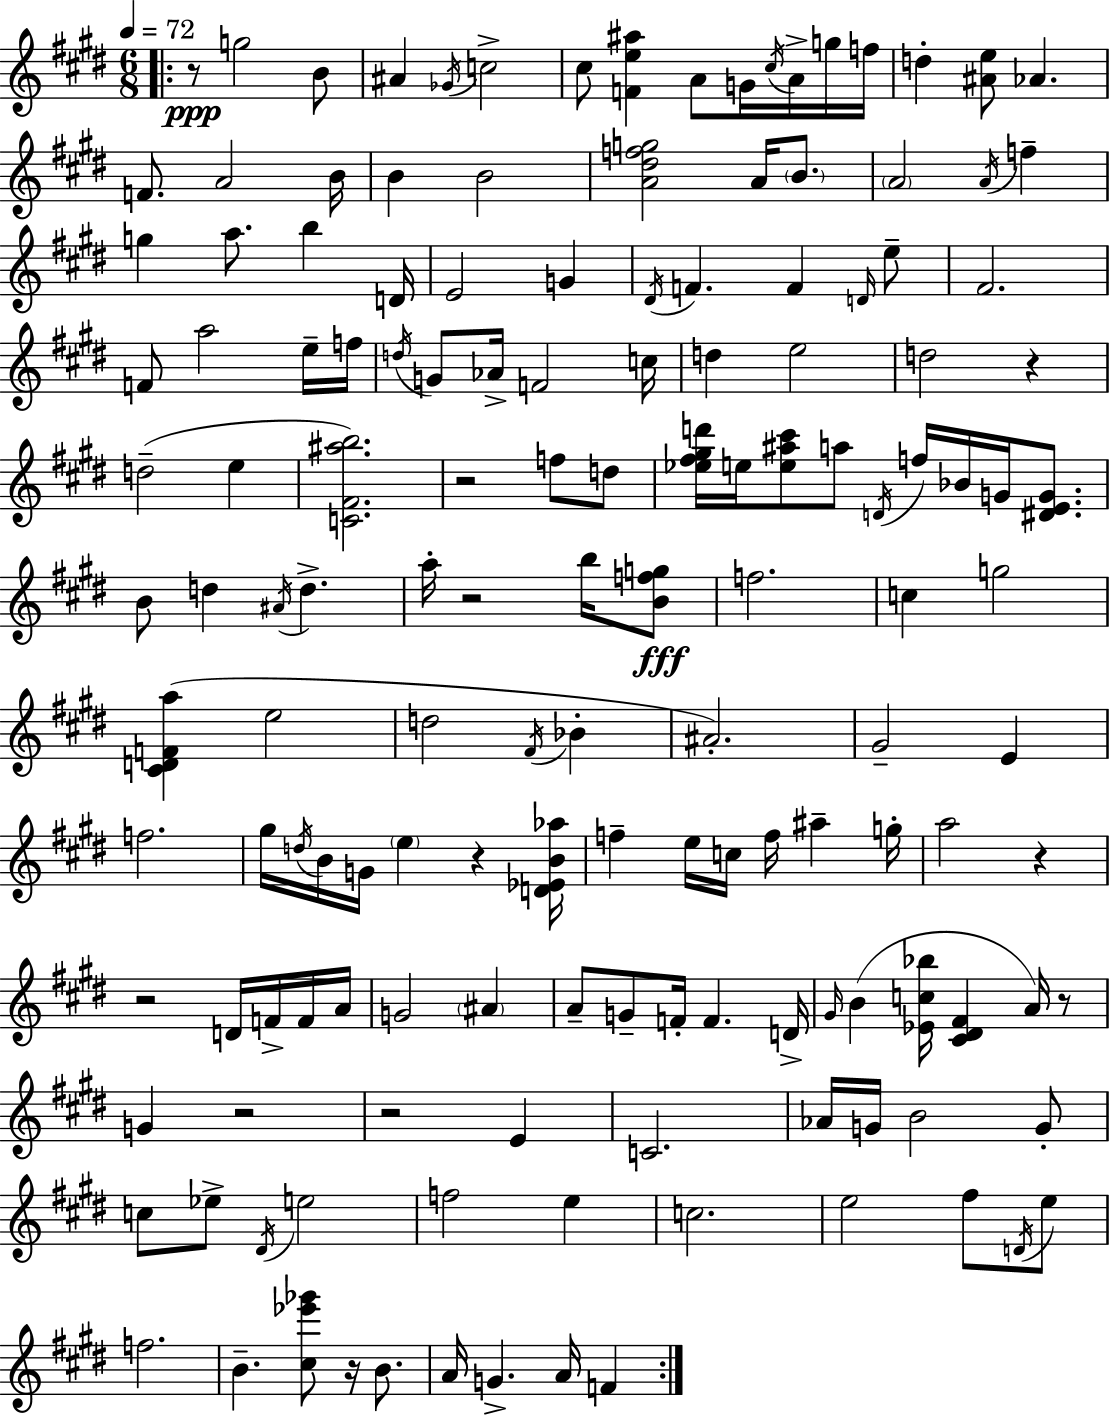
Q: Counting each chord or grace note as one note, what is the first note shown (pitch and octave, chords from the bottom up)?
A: G5